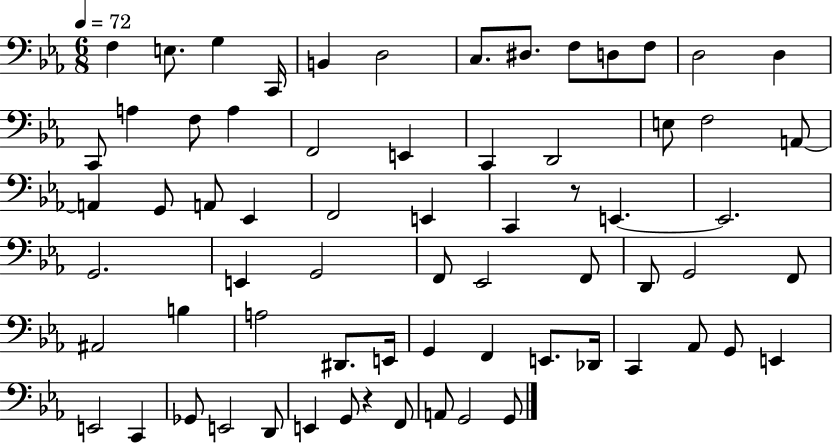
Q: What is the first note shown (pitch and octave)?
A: F3